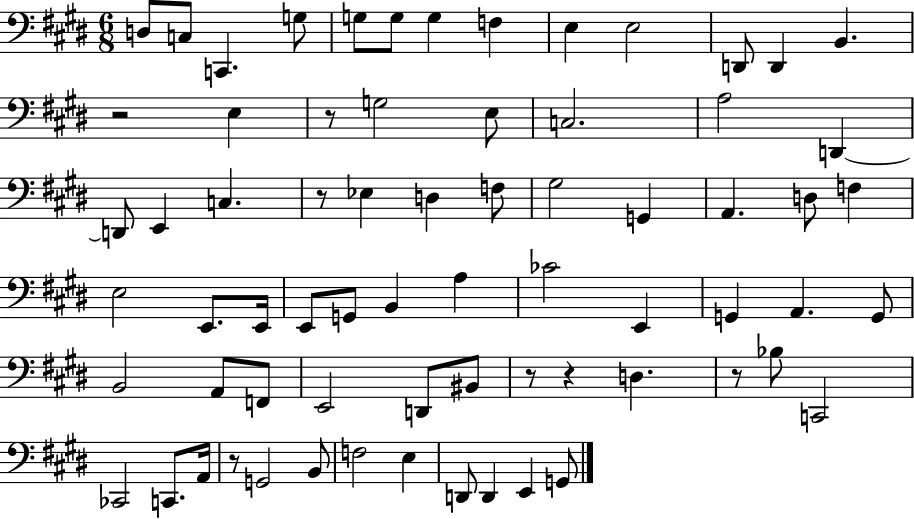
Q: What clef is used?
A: bass